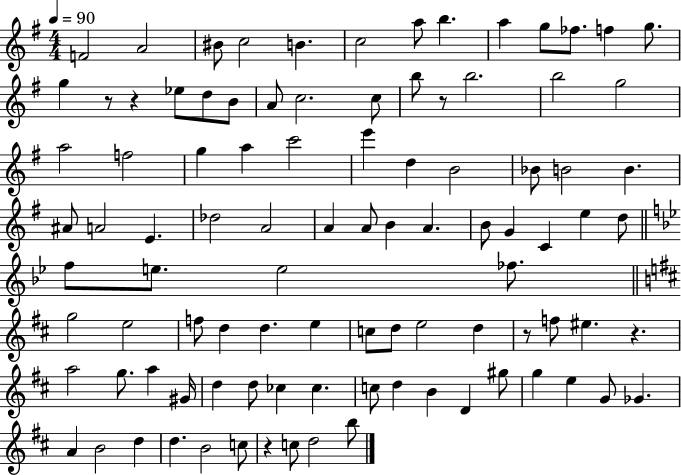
{
  \clef treble
  \numericTimeSignature
  \time 4/4
  \key g \major
  \tempo 4 = 90
  f'2 a'2 | bis'8 c''2 b'4. | c''2 a''8 b''4. | a''4 g''8 fes''8. f''4 g''8. | \break g''4 r8 r4 ees''8 d''8 b'8 | a'8 c''2. c''8 | b''8 r8 b''2. | b''2 g''2 | \break a''2 f''2 | g''4 a''4 c'''2 | e'''4 d''4 b'2 | bes'8 b'2 b'4. | \break ais'8 a'2 e'4. | des''2 a'2 | a'4 a'8 b'4 a'4. | b'8 g'4 c'4 e''4 d''8 | \break \bar "||" \break \key bes \major f''8 e''8. e''2 fes''8. | \bar "||" \break \key d \major g''2 e''2 | f''8 d''4 d''4. e''4 | c''8 d''8 e''2 d''4 | r8 f''8 eis''4. r4. | \break a''2 g''8. a''4 gis'16 | d''4 d''8 ces''4 ces''4. | c''8 d''4 b'4 d'4 gis''8 | g''4 e''4 g'8 ges'4. | \break a'4 b'2 d''4 | d''4. b'2 c''8 | r4 c''8 d''2 b''8 | \bar "|."
}